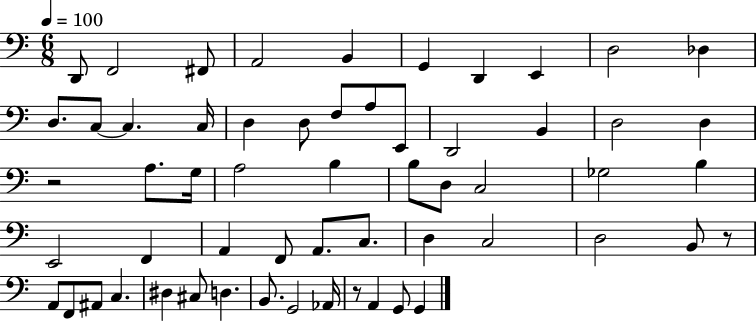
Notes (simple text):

D2/e F2/h F#2/e A2/h B2/q G2/q D2/q E2/q D3/h Db3/q D3/e. C3/e C3/q. C3/s D3/q D3/e F3/e A3/e E2/e D2/h B2/q D3/h D3/q R/h A3/e. G3/s A3/h B3/q B3/e D3/e C3/h Gb3/h B3/q E2/h F2/q A2/q F2/e A2/e. C3/e. D3/q C3/h D3/h B2/e R/e A2/e F2/e A#2/e C3/q. D#3/q C#3/e D3/q. B2/e. G2/h Ab2/s R/e A2/q G2/e G2/q